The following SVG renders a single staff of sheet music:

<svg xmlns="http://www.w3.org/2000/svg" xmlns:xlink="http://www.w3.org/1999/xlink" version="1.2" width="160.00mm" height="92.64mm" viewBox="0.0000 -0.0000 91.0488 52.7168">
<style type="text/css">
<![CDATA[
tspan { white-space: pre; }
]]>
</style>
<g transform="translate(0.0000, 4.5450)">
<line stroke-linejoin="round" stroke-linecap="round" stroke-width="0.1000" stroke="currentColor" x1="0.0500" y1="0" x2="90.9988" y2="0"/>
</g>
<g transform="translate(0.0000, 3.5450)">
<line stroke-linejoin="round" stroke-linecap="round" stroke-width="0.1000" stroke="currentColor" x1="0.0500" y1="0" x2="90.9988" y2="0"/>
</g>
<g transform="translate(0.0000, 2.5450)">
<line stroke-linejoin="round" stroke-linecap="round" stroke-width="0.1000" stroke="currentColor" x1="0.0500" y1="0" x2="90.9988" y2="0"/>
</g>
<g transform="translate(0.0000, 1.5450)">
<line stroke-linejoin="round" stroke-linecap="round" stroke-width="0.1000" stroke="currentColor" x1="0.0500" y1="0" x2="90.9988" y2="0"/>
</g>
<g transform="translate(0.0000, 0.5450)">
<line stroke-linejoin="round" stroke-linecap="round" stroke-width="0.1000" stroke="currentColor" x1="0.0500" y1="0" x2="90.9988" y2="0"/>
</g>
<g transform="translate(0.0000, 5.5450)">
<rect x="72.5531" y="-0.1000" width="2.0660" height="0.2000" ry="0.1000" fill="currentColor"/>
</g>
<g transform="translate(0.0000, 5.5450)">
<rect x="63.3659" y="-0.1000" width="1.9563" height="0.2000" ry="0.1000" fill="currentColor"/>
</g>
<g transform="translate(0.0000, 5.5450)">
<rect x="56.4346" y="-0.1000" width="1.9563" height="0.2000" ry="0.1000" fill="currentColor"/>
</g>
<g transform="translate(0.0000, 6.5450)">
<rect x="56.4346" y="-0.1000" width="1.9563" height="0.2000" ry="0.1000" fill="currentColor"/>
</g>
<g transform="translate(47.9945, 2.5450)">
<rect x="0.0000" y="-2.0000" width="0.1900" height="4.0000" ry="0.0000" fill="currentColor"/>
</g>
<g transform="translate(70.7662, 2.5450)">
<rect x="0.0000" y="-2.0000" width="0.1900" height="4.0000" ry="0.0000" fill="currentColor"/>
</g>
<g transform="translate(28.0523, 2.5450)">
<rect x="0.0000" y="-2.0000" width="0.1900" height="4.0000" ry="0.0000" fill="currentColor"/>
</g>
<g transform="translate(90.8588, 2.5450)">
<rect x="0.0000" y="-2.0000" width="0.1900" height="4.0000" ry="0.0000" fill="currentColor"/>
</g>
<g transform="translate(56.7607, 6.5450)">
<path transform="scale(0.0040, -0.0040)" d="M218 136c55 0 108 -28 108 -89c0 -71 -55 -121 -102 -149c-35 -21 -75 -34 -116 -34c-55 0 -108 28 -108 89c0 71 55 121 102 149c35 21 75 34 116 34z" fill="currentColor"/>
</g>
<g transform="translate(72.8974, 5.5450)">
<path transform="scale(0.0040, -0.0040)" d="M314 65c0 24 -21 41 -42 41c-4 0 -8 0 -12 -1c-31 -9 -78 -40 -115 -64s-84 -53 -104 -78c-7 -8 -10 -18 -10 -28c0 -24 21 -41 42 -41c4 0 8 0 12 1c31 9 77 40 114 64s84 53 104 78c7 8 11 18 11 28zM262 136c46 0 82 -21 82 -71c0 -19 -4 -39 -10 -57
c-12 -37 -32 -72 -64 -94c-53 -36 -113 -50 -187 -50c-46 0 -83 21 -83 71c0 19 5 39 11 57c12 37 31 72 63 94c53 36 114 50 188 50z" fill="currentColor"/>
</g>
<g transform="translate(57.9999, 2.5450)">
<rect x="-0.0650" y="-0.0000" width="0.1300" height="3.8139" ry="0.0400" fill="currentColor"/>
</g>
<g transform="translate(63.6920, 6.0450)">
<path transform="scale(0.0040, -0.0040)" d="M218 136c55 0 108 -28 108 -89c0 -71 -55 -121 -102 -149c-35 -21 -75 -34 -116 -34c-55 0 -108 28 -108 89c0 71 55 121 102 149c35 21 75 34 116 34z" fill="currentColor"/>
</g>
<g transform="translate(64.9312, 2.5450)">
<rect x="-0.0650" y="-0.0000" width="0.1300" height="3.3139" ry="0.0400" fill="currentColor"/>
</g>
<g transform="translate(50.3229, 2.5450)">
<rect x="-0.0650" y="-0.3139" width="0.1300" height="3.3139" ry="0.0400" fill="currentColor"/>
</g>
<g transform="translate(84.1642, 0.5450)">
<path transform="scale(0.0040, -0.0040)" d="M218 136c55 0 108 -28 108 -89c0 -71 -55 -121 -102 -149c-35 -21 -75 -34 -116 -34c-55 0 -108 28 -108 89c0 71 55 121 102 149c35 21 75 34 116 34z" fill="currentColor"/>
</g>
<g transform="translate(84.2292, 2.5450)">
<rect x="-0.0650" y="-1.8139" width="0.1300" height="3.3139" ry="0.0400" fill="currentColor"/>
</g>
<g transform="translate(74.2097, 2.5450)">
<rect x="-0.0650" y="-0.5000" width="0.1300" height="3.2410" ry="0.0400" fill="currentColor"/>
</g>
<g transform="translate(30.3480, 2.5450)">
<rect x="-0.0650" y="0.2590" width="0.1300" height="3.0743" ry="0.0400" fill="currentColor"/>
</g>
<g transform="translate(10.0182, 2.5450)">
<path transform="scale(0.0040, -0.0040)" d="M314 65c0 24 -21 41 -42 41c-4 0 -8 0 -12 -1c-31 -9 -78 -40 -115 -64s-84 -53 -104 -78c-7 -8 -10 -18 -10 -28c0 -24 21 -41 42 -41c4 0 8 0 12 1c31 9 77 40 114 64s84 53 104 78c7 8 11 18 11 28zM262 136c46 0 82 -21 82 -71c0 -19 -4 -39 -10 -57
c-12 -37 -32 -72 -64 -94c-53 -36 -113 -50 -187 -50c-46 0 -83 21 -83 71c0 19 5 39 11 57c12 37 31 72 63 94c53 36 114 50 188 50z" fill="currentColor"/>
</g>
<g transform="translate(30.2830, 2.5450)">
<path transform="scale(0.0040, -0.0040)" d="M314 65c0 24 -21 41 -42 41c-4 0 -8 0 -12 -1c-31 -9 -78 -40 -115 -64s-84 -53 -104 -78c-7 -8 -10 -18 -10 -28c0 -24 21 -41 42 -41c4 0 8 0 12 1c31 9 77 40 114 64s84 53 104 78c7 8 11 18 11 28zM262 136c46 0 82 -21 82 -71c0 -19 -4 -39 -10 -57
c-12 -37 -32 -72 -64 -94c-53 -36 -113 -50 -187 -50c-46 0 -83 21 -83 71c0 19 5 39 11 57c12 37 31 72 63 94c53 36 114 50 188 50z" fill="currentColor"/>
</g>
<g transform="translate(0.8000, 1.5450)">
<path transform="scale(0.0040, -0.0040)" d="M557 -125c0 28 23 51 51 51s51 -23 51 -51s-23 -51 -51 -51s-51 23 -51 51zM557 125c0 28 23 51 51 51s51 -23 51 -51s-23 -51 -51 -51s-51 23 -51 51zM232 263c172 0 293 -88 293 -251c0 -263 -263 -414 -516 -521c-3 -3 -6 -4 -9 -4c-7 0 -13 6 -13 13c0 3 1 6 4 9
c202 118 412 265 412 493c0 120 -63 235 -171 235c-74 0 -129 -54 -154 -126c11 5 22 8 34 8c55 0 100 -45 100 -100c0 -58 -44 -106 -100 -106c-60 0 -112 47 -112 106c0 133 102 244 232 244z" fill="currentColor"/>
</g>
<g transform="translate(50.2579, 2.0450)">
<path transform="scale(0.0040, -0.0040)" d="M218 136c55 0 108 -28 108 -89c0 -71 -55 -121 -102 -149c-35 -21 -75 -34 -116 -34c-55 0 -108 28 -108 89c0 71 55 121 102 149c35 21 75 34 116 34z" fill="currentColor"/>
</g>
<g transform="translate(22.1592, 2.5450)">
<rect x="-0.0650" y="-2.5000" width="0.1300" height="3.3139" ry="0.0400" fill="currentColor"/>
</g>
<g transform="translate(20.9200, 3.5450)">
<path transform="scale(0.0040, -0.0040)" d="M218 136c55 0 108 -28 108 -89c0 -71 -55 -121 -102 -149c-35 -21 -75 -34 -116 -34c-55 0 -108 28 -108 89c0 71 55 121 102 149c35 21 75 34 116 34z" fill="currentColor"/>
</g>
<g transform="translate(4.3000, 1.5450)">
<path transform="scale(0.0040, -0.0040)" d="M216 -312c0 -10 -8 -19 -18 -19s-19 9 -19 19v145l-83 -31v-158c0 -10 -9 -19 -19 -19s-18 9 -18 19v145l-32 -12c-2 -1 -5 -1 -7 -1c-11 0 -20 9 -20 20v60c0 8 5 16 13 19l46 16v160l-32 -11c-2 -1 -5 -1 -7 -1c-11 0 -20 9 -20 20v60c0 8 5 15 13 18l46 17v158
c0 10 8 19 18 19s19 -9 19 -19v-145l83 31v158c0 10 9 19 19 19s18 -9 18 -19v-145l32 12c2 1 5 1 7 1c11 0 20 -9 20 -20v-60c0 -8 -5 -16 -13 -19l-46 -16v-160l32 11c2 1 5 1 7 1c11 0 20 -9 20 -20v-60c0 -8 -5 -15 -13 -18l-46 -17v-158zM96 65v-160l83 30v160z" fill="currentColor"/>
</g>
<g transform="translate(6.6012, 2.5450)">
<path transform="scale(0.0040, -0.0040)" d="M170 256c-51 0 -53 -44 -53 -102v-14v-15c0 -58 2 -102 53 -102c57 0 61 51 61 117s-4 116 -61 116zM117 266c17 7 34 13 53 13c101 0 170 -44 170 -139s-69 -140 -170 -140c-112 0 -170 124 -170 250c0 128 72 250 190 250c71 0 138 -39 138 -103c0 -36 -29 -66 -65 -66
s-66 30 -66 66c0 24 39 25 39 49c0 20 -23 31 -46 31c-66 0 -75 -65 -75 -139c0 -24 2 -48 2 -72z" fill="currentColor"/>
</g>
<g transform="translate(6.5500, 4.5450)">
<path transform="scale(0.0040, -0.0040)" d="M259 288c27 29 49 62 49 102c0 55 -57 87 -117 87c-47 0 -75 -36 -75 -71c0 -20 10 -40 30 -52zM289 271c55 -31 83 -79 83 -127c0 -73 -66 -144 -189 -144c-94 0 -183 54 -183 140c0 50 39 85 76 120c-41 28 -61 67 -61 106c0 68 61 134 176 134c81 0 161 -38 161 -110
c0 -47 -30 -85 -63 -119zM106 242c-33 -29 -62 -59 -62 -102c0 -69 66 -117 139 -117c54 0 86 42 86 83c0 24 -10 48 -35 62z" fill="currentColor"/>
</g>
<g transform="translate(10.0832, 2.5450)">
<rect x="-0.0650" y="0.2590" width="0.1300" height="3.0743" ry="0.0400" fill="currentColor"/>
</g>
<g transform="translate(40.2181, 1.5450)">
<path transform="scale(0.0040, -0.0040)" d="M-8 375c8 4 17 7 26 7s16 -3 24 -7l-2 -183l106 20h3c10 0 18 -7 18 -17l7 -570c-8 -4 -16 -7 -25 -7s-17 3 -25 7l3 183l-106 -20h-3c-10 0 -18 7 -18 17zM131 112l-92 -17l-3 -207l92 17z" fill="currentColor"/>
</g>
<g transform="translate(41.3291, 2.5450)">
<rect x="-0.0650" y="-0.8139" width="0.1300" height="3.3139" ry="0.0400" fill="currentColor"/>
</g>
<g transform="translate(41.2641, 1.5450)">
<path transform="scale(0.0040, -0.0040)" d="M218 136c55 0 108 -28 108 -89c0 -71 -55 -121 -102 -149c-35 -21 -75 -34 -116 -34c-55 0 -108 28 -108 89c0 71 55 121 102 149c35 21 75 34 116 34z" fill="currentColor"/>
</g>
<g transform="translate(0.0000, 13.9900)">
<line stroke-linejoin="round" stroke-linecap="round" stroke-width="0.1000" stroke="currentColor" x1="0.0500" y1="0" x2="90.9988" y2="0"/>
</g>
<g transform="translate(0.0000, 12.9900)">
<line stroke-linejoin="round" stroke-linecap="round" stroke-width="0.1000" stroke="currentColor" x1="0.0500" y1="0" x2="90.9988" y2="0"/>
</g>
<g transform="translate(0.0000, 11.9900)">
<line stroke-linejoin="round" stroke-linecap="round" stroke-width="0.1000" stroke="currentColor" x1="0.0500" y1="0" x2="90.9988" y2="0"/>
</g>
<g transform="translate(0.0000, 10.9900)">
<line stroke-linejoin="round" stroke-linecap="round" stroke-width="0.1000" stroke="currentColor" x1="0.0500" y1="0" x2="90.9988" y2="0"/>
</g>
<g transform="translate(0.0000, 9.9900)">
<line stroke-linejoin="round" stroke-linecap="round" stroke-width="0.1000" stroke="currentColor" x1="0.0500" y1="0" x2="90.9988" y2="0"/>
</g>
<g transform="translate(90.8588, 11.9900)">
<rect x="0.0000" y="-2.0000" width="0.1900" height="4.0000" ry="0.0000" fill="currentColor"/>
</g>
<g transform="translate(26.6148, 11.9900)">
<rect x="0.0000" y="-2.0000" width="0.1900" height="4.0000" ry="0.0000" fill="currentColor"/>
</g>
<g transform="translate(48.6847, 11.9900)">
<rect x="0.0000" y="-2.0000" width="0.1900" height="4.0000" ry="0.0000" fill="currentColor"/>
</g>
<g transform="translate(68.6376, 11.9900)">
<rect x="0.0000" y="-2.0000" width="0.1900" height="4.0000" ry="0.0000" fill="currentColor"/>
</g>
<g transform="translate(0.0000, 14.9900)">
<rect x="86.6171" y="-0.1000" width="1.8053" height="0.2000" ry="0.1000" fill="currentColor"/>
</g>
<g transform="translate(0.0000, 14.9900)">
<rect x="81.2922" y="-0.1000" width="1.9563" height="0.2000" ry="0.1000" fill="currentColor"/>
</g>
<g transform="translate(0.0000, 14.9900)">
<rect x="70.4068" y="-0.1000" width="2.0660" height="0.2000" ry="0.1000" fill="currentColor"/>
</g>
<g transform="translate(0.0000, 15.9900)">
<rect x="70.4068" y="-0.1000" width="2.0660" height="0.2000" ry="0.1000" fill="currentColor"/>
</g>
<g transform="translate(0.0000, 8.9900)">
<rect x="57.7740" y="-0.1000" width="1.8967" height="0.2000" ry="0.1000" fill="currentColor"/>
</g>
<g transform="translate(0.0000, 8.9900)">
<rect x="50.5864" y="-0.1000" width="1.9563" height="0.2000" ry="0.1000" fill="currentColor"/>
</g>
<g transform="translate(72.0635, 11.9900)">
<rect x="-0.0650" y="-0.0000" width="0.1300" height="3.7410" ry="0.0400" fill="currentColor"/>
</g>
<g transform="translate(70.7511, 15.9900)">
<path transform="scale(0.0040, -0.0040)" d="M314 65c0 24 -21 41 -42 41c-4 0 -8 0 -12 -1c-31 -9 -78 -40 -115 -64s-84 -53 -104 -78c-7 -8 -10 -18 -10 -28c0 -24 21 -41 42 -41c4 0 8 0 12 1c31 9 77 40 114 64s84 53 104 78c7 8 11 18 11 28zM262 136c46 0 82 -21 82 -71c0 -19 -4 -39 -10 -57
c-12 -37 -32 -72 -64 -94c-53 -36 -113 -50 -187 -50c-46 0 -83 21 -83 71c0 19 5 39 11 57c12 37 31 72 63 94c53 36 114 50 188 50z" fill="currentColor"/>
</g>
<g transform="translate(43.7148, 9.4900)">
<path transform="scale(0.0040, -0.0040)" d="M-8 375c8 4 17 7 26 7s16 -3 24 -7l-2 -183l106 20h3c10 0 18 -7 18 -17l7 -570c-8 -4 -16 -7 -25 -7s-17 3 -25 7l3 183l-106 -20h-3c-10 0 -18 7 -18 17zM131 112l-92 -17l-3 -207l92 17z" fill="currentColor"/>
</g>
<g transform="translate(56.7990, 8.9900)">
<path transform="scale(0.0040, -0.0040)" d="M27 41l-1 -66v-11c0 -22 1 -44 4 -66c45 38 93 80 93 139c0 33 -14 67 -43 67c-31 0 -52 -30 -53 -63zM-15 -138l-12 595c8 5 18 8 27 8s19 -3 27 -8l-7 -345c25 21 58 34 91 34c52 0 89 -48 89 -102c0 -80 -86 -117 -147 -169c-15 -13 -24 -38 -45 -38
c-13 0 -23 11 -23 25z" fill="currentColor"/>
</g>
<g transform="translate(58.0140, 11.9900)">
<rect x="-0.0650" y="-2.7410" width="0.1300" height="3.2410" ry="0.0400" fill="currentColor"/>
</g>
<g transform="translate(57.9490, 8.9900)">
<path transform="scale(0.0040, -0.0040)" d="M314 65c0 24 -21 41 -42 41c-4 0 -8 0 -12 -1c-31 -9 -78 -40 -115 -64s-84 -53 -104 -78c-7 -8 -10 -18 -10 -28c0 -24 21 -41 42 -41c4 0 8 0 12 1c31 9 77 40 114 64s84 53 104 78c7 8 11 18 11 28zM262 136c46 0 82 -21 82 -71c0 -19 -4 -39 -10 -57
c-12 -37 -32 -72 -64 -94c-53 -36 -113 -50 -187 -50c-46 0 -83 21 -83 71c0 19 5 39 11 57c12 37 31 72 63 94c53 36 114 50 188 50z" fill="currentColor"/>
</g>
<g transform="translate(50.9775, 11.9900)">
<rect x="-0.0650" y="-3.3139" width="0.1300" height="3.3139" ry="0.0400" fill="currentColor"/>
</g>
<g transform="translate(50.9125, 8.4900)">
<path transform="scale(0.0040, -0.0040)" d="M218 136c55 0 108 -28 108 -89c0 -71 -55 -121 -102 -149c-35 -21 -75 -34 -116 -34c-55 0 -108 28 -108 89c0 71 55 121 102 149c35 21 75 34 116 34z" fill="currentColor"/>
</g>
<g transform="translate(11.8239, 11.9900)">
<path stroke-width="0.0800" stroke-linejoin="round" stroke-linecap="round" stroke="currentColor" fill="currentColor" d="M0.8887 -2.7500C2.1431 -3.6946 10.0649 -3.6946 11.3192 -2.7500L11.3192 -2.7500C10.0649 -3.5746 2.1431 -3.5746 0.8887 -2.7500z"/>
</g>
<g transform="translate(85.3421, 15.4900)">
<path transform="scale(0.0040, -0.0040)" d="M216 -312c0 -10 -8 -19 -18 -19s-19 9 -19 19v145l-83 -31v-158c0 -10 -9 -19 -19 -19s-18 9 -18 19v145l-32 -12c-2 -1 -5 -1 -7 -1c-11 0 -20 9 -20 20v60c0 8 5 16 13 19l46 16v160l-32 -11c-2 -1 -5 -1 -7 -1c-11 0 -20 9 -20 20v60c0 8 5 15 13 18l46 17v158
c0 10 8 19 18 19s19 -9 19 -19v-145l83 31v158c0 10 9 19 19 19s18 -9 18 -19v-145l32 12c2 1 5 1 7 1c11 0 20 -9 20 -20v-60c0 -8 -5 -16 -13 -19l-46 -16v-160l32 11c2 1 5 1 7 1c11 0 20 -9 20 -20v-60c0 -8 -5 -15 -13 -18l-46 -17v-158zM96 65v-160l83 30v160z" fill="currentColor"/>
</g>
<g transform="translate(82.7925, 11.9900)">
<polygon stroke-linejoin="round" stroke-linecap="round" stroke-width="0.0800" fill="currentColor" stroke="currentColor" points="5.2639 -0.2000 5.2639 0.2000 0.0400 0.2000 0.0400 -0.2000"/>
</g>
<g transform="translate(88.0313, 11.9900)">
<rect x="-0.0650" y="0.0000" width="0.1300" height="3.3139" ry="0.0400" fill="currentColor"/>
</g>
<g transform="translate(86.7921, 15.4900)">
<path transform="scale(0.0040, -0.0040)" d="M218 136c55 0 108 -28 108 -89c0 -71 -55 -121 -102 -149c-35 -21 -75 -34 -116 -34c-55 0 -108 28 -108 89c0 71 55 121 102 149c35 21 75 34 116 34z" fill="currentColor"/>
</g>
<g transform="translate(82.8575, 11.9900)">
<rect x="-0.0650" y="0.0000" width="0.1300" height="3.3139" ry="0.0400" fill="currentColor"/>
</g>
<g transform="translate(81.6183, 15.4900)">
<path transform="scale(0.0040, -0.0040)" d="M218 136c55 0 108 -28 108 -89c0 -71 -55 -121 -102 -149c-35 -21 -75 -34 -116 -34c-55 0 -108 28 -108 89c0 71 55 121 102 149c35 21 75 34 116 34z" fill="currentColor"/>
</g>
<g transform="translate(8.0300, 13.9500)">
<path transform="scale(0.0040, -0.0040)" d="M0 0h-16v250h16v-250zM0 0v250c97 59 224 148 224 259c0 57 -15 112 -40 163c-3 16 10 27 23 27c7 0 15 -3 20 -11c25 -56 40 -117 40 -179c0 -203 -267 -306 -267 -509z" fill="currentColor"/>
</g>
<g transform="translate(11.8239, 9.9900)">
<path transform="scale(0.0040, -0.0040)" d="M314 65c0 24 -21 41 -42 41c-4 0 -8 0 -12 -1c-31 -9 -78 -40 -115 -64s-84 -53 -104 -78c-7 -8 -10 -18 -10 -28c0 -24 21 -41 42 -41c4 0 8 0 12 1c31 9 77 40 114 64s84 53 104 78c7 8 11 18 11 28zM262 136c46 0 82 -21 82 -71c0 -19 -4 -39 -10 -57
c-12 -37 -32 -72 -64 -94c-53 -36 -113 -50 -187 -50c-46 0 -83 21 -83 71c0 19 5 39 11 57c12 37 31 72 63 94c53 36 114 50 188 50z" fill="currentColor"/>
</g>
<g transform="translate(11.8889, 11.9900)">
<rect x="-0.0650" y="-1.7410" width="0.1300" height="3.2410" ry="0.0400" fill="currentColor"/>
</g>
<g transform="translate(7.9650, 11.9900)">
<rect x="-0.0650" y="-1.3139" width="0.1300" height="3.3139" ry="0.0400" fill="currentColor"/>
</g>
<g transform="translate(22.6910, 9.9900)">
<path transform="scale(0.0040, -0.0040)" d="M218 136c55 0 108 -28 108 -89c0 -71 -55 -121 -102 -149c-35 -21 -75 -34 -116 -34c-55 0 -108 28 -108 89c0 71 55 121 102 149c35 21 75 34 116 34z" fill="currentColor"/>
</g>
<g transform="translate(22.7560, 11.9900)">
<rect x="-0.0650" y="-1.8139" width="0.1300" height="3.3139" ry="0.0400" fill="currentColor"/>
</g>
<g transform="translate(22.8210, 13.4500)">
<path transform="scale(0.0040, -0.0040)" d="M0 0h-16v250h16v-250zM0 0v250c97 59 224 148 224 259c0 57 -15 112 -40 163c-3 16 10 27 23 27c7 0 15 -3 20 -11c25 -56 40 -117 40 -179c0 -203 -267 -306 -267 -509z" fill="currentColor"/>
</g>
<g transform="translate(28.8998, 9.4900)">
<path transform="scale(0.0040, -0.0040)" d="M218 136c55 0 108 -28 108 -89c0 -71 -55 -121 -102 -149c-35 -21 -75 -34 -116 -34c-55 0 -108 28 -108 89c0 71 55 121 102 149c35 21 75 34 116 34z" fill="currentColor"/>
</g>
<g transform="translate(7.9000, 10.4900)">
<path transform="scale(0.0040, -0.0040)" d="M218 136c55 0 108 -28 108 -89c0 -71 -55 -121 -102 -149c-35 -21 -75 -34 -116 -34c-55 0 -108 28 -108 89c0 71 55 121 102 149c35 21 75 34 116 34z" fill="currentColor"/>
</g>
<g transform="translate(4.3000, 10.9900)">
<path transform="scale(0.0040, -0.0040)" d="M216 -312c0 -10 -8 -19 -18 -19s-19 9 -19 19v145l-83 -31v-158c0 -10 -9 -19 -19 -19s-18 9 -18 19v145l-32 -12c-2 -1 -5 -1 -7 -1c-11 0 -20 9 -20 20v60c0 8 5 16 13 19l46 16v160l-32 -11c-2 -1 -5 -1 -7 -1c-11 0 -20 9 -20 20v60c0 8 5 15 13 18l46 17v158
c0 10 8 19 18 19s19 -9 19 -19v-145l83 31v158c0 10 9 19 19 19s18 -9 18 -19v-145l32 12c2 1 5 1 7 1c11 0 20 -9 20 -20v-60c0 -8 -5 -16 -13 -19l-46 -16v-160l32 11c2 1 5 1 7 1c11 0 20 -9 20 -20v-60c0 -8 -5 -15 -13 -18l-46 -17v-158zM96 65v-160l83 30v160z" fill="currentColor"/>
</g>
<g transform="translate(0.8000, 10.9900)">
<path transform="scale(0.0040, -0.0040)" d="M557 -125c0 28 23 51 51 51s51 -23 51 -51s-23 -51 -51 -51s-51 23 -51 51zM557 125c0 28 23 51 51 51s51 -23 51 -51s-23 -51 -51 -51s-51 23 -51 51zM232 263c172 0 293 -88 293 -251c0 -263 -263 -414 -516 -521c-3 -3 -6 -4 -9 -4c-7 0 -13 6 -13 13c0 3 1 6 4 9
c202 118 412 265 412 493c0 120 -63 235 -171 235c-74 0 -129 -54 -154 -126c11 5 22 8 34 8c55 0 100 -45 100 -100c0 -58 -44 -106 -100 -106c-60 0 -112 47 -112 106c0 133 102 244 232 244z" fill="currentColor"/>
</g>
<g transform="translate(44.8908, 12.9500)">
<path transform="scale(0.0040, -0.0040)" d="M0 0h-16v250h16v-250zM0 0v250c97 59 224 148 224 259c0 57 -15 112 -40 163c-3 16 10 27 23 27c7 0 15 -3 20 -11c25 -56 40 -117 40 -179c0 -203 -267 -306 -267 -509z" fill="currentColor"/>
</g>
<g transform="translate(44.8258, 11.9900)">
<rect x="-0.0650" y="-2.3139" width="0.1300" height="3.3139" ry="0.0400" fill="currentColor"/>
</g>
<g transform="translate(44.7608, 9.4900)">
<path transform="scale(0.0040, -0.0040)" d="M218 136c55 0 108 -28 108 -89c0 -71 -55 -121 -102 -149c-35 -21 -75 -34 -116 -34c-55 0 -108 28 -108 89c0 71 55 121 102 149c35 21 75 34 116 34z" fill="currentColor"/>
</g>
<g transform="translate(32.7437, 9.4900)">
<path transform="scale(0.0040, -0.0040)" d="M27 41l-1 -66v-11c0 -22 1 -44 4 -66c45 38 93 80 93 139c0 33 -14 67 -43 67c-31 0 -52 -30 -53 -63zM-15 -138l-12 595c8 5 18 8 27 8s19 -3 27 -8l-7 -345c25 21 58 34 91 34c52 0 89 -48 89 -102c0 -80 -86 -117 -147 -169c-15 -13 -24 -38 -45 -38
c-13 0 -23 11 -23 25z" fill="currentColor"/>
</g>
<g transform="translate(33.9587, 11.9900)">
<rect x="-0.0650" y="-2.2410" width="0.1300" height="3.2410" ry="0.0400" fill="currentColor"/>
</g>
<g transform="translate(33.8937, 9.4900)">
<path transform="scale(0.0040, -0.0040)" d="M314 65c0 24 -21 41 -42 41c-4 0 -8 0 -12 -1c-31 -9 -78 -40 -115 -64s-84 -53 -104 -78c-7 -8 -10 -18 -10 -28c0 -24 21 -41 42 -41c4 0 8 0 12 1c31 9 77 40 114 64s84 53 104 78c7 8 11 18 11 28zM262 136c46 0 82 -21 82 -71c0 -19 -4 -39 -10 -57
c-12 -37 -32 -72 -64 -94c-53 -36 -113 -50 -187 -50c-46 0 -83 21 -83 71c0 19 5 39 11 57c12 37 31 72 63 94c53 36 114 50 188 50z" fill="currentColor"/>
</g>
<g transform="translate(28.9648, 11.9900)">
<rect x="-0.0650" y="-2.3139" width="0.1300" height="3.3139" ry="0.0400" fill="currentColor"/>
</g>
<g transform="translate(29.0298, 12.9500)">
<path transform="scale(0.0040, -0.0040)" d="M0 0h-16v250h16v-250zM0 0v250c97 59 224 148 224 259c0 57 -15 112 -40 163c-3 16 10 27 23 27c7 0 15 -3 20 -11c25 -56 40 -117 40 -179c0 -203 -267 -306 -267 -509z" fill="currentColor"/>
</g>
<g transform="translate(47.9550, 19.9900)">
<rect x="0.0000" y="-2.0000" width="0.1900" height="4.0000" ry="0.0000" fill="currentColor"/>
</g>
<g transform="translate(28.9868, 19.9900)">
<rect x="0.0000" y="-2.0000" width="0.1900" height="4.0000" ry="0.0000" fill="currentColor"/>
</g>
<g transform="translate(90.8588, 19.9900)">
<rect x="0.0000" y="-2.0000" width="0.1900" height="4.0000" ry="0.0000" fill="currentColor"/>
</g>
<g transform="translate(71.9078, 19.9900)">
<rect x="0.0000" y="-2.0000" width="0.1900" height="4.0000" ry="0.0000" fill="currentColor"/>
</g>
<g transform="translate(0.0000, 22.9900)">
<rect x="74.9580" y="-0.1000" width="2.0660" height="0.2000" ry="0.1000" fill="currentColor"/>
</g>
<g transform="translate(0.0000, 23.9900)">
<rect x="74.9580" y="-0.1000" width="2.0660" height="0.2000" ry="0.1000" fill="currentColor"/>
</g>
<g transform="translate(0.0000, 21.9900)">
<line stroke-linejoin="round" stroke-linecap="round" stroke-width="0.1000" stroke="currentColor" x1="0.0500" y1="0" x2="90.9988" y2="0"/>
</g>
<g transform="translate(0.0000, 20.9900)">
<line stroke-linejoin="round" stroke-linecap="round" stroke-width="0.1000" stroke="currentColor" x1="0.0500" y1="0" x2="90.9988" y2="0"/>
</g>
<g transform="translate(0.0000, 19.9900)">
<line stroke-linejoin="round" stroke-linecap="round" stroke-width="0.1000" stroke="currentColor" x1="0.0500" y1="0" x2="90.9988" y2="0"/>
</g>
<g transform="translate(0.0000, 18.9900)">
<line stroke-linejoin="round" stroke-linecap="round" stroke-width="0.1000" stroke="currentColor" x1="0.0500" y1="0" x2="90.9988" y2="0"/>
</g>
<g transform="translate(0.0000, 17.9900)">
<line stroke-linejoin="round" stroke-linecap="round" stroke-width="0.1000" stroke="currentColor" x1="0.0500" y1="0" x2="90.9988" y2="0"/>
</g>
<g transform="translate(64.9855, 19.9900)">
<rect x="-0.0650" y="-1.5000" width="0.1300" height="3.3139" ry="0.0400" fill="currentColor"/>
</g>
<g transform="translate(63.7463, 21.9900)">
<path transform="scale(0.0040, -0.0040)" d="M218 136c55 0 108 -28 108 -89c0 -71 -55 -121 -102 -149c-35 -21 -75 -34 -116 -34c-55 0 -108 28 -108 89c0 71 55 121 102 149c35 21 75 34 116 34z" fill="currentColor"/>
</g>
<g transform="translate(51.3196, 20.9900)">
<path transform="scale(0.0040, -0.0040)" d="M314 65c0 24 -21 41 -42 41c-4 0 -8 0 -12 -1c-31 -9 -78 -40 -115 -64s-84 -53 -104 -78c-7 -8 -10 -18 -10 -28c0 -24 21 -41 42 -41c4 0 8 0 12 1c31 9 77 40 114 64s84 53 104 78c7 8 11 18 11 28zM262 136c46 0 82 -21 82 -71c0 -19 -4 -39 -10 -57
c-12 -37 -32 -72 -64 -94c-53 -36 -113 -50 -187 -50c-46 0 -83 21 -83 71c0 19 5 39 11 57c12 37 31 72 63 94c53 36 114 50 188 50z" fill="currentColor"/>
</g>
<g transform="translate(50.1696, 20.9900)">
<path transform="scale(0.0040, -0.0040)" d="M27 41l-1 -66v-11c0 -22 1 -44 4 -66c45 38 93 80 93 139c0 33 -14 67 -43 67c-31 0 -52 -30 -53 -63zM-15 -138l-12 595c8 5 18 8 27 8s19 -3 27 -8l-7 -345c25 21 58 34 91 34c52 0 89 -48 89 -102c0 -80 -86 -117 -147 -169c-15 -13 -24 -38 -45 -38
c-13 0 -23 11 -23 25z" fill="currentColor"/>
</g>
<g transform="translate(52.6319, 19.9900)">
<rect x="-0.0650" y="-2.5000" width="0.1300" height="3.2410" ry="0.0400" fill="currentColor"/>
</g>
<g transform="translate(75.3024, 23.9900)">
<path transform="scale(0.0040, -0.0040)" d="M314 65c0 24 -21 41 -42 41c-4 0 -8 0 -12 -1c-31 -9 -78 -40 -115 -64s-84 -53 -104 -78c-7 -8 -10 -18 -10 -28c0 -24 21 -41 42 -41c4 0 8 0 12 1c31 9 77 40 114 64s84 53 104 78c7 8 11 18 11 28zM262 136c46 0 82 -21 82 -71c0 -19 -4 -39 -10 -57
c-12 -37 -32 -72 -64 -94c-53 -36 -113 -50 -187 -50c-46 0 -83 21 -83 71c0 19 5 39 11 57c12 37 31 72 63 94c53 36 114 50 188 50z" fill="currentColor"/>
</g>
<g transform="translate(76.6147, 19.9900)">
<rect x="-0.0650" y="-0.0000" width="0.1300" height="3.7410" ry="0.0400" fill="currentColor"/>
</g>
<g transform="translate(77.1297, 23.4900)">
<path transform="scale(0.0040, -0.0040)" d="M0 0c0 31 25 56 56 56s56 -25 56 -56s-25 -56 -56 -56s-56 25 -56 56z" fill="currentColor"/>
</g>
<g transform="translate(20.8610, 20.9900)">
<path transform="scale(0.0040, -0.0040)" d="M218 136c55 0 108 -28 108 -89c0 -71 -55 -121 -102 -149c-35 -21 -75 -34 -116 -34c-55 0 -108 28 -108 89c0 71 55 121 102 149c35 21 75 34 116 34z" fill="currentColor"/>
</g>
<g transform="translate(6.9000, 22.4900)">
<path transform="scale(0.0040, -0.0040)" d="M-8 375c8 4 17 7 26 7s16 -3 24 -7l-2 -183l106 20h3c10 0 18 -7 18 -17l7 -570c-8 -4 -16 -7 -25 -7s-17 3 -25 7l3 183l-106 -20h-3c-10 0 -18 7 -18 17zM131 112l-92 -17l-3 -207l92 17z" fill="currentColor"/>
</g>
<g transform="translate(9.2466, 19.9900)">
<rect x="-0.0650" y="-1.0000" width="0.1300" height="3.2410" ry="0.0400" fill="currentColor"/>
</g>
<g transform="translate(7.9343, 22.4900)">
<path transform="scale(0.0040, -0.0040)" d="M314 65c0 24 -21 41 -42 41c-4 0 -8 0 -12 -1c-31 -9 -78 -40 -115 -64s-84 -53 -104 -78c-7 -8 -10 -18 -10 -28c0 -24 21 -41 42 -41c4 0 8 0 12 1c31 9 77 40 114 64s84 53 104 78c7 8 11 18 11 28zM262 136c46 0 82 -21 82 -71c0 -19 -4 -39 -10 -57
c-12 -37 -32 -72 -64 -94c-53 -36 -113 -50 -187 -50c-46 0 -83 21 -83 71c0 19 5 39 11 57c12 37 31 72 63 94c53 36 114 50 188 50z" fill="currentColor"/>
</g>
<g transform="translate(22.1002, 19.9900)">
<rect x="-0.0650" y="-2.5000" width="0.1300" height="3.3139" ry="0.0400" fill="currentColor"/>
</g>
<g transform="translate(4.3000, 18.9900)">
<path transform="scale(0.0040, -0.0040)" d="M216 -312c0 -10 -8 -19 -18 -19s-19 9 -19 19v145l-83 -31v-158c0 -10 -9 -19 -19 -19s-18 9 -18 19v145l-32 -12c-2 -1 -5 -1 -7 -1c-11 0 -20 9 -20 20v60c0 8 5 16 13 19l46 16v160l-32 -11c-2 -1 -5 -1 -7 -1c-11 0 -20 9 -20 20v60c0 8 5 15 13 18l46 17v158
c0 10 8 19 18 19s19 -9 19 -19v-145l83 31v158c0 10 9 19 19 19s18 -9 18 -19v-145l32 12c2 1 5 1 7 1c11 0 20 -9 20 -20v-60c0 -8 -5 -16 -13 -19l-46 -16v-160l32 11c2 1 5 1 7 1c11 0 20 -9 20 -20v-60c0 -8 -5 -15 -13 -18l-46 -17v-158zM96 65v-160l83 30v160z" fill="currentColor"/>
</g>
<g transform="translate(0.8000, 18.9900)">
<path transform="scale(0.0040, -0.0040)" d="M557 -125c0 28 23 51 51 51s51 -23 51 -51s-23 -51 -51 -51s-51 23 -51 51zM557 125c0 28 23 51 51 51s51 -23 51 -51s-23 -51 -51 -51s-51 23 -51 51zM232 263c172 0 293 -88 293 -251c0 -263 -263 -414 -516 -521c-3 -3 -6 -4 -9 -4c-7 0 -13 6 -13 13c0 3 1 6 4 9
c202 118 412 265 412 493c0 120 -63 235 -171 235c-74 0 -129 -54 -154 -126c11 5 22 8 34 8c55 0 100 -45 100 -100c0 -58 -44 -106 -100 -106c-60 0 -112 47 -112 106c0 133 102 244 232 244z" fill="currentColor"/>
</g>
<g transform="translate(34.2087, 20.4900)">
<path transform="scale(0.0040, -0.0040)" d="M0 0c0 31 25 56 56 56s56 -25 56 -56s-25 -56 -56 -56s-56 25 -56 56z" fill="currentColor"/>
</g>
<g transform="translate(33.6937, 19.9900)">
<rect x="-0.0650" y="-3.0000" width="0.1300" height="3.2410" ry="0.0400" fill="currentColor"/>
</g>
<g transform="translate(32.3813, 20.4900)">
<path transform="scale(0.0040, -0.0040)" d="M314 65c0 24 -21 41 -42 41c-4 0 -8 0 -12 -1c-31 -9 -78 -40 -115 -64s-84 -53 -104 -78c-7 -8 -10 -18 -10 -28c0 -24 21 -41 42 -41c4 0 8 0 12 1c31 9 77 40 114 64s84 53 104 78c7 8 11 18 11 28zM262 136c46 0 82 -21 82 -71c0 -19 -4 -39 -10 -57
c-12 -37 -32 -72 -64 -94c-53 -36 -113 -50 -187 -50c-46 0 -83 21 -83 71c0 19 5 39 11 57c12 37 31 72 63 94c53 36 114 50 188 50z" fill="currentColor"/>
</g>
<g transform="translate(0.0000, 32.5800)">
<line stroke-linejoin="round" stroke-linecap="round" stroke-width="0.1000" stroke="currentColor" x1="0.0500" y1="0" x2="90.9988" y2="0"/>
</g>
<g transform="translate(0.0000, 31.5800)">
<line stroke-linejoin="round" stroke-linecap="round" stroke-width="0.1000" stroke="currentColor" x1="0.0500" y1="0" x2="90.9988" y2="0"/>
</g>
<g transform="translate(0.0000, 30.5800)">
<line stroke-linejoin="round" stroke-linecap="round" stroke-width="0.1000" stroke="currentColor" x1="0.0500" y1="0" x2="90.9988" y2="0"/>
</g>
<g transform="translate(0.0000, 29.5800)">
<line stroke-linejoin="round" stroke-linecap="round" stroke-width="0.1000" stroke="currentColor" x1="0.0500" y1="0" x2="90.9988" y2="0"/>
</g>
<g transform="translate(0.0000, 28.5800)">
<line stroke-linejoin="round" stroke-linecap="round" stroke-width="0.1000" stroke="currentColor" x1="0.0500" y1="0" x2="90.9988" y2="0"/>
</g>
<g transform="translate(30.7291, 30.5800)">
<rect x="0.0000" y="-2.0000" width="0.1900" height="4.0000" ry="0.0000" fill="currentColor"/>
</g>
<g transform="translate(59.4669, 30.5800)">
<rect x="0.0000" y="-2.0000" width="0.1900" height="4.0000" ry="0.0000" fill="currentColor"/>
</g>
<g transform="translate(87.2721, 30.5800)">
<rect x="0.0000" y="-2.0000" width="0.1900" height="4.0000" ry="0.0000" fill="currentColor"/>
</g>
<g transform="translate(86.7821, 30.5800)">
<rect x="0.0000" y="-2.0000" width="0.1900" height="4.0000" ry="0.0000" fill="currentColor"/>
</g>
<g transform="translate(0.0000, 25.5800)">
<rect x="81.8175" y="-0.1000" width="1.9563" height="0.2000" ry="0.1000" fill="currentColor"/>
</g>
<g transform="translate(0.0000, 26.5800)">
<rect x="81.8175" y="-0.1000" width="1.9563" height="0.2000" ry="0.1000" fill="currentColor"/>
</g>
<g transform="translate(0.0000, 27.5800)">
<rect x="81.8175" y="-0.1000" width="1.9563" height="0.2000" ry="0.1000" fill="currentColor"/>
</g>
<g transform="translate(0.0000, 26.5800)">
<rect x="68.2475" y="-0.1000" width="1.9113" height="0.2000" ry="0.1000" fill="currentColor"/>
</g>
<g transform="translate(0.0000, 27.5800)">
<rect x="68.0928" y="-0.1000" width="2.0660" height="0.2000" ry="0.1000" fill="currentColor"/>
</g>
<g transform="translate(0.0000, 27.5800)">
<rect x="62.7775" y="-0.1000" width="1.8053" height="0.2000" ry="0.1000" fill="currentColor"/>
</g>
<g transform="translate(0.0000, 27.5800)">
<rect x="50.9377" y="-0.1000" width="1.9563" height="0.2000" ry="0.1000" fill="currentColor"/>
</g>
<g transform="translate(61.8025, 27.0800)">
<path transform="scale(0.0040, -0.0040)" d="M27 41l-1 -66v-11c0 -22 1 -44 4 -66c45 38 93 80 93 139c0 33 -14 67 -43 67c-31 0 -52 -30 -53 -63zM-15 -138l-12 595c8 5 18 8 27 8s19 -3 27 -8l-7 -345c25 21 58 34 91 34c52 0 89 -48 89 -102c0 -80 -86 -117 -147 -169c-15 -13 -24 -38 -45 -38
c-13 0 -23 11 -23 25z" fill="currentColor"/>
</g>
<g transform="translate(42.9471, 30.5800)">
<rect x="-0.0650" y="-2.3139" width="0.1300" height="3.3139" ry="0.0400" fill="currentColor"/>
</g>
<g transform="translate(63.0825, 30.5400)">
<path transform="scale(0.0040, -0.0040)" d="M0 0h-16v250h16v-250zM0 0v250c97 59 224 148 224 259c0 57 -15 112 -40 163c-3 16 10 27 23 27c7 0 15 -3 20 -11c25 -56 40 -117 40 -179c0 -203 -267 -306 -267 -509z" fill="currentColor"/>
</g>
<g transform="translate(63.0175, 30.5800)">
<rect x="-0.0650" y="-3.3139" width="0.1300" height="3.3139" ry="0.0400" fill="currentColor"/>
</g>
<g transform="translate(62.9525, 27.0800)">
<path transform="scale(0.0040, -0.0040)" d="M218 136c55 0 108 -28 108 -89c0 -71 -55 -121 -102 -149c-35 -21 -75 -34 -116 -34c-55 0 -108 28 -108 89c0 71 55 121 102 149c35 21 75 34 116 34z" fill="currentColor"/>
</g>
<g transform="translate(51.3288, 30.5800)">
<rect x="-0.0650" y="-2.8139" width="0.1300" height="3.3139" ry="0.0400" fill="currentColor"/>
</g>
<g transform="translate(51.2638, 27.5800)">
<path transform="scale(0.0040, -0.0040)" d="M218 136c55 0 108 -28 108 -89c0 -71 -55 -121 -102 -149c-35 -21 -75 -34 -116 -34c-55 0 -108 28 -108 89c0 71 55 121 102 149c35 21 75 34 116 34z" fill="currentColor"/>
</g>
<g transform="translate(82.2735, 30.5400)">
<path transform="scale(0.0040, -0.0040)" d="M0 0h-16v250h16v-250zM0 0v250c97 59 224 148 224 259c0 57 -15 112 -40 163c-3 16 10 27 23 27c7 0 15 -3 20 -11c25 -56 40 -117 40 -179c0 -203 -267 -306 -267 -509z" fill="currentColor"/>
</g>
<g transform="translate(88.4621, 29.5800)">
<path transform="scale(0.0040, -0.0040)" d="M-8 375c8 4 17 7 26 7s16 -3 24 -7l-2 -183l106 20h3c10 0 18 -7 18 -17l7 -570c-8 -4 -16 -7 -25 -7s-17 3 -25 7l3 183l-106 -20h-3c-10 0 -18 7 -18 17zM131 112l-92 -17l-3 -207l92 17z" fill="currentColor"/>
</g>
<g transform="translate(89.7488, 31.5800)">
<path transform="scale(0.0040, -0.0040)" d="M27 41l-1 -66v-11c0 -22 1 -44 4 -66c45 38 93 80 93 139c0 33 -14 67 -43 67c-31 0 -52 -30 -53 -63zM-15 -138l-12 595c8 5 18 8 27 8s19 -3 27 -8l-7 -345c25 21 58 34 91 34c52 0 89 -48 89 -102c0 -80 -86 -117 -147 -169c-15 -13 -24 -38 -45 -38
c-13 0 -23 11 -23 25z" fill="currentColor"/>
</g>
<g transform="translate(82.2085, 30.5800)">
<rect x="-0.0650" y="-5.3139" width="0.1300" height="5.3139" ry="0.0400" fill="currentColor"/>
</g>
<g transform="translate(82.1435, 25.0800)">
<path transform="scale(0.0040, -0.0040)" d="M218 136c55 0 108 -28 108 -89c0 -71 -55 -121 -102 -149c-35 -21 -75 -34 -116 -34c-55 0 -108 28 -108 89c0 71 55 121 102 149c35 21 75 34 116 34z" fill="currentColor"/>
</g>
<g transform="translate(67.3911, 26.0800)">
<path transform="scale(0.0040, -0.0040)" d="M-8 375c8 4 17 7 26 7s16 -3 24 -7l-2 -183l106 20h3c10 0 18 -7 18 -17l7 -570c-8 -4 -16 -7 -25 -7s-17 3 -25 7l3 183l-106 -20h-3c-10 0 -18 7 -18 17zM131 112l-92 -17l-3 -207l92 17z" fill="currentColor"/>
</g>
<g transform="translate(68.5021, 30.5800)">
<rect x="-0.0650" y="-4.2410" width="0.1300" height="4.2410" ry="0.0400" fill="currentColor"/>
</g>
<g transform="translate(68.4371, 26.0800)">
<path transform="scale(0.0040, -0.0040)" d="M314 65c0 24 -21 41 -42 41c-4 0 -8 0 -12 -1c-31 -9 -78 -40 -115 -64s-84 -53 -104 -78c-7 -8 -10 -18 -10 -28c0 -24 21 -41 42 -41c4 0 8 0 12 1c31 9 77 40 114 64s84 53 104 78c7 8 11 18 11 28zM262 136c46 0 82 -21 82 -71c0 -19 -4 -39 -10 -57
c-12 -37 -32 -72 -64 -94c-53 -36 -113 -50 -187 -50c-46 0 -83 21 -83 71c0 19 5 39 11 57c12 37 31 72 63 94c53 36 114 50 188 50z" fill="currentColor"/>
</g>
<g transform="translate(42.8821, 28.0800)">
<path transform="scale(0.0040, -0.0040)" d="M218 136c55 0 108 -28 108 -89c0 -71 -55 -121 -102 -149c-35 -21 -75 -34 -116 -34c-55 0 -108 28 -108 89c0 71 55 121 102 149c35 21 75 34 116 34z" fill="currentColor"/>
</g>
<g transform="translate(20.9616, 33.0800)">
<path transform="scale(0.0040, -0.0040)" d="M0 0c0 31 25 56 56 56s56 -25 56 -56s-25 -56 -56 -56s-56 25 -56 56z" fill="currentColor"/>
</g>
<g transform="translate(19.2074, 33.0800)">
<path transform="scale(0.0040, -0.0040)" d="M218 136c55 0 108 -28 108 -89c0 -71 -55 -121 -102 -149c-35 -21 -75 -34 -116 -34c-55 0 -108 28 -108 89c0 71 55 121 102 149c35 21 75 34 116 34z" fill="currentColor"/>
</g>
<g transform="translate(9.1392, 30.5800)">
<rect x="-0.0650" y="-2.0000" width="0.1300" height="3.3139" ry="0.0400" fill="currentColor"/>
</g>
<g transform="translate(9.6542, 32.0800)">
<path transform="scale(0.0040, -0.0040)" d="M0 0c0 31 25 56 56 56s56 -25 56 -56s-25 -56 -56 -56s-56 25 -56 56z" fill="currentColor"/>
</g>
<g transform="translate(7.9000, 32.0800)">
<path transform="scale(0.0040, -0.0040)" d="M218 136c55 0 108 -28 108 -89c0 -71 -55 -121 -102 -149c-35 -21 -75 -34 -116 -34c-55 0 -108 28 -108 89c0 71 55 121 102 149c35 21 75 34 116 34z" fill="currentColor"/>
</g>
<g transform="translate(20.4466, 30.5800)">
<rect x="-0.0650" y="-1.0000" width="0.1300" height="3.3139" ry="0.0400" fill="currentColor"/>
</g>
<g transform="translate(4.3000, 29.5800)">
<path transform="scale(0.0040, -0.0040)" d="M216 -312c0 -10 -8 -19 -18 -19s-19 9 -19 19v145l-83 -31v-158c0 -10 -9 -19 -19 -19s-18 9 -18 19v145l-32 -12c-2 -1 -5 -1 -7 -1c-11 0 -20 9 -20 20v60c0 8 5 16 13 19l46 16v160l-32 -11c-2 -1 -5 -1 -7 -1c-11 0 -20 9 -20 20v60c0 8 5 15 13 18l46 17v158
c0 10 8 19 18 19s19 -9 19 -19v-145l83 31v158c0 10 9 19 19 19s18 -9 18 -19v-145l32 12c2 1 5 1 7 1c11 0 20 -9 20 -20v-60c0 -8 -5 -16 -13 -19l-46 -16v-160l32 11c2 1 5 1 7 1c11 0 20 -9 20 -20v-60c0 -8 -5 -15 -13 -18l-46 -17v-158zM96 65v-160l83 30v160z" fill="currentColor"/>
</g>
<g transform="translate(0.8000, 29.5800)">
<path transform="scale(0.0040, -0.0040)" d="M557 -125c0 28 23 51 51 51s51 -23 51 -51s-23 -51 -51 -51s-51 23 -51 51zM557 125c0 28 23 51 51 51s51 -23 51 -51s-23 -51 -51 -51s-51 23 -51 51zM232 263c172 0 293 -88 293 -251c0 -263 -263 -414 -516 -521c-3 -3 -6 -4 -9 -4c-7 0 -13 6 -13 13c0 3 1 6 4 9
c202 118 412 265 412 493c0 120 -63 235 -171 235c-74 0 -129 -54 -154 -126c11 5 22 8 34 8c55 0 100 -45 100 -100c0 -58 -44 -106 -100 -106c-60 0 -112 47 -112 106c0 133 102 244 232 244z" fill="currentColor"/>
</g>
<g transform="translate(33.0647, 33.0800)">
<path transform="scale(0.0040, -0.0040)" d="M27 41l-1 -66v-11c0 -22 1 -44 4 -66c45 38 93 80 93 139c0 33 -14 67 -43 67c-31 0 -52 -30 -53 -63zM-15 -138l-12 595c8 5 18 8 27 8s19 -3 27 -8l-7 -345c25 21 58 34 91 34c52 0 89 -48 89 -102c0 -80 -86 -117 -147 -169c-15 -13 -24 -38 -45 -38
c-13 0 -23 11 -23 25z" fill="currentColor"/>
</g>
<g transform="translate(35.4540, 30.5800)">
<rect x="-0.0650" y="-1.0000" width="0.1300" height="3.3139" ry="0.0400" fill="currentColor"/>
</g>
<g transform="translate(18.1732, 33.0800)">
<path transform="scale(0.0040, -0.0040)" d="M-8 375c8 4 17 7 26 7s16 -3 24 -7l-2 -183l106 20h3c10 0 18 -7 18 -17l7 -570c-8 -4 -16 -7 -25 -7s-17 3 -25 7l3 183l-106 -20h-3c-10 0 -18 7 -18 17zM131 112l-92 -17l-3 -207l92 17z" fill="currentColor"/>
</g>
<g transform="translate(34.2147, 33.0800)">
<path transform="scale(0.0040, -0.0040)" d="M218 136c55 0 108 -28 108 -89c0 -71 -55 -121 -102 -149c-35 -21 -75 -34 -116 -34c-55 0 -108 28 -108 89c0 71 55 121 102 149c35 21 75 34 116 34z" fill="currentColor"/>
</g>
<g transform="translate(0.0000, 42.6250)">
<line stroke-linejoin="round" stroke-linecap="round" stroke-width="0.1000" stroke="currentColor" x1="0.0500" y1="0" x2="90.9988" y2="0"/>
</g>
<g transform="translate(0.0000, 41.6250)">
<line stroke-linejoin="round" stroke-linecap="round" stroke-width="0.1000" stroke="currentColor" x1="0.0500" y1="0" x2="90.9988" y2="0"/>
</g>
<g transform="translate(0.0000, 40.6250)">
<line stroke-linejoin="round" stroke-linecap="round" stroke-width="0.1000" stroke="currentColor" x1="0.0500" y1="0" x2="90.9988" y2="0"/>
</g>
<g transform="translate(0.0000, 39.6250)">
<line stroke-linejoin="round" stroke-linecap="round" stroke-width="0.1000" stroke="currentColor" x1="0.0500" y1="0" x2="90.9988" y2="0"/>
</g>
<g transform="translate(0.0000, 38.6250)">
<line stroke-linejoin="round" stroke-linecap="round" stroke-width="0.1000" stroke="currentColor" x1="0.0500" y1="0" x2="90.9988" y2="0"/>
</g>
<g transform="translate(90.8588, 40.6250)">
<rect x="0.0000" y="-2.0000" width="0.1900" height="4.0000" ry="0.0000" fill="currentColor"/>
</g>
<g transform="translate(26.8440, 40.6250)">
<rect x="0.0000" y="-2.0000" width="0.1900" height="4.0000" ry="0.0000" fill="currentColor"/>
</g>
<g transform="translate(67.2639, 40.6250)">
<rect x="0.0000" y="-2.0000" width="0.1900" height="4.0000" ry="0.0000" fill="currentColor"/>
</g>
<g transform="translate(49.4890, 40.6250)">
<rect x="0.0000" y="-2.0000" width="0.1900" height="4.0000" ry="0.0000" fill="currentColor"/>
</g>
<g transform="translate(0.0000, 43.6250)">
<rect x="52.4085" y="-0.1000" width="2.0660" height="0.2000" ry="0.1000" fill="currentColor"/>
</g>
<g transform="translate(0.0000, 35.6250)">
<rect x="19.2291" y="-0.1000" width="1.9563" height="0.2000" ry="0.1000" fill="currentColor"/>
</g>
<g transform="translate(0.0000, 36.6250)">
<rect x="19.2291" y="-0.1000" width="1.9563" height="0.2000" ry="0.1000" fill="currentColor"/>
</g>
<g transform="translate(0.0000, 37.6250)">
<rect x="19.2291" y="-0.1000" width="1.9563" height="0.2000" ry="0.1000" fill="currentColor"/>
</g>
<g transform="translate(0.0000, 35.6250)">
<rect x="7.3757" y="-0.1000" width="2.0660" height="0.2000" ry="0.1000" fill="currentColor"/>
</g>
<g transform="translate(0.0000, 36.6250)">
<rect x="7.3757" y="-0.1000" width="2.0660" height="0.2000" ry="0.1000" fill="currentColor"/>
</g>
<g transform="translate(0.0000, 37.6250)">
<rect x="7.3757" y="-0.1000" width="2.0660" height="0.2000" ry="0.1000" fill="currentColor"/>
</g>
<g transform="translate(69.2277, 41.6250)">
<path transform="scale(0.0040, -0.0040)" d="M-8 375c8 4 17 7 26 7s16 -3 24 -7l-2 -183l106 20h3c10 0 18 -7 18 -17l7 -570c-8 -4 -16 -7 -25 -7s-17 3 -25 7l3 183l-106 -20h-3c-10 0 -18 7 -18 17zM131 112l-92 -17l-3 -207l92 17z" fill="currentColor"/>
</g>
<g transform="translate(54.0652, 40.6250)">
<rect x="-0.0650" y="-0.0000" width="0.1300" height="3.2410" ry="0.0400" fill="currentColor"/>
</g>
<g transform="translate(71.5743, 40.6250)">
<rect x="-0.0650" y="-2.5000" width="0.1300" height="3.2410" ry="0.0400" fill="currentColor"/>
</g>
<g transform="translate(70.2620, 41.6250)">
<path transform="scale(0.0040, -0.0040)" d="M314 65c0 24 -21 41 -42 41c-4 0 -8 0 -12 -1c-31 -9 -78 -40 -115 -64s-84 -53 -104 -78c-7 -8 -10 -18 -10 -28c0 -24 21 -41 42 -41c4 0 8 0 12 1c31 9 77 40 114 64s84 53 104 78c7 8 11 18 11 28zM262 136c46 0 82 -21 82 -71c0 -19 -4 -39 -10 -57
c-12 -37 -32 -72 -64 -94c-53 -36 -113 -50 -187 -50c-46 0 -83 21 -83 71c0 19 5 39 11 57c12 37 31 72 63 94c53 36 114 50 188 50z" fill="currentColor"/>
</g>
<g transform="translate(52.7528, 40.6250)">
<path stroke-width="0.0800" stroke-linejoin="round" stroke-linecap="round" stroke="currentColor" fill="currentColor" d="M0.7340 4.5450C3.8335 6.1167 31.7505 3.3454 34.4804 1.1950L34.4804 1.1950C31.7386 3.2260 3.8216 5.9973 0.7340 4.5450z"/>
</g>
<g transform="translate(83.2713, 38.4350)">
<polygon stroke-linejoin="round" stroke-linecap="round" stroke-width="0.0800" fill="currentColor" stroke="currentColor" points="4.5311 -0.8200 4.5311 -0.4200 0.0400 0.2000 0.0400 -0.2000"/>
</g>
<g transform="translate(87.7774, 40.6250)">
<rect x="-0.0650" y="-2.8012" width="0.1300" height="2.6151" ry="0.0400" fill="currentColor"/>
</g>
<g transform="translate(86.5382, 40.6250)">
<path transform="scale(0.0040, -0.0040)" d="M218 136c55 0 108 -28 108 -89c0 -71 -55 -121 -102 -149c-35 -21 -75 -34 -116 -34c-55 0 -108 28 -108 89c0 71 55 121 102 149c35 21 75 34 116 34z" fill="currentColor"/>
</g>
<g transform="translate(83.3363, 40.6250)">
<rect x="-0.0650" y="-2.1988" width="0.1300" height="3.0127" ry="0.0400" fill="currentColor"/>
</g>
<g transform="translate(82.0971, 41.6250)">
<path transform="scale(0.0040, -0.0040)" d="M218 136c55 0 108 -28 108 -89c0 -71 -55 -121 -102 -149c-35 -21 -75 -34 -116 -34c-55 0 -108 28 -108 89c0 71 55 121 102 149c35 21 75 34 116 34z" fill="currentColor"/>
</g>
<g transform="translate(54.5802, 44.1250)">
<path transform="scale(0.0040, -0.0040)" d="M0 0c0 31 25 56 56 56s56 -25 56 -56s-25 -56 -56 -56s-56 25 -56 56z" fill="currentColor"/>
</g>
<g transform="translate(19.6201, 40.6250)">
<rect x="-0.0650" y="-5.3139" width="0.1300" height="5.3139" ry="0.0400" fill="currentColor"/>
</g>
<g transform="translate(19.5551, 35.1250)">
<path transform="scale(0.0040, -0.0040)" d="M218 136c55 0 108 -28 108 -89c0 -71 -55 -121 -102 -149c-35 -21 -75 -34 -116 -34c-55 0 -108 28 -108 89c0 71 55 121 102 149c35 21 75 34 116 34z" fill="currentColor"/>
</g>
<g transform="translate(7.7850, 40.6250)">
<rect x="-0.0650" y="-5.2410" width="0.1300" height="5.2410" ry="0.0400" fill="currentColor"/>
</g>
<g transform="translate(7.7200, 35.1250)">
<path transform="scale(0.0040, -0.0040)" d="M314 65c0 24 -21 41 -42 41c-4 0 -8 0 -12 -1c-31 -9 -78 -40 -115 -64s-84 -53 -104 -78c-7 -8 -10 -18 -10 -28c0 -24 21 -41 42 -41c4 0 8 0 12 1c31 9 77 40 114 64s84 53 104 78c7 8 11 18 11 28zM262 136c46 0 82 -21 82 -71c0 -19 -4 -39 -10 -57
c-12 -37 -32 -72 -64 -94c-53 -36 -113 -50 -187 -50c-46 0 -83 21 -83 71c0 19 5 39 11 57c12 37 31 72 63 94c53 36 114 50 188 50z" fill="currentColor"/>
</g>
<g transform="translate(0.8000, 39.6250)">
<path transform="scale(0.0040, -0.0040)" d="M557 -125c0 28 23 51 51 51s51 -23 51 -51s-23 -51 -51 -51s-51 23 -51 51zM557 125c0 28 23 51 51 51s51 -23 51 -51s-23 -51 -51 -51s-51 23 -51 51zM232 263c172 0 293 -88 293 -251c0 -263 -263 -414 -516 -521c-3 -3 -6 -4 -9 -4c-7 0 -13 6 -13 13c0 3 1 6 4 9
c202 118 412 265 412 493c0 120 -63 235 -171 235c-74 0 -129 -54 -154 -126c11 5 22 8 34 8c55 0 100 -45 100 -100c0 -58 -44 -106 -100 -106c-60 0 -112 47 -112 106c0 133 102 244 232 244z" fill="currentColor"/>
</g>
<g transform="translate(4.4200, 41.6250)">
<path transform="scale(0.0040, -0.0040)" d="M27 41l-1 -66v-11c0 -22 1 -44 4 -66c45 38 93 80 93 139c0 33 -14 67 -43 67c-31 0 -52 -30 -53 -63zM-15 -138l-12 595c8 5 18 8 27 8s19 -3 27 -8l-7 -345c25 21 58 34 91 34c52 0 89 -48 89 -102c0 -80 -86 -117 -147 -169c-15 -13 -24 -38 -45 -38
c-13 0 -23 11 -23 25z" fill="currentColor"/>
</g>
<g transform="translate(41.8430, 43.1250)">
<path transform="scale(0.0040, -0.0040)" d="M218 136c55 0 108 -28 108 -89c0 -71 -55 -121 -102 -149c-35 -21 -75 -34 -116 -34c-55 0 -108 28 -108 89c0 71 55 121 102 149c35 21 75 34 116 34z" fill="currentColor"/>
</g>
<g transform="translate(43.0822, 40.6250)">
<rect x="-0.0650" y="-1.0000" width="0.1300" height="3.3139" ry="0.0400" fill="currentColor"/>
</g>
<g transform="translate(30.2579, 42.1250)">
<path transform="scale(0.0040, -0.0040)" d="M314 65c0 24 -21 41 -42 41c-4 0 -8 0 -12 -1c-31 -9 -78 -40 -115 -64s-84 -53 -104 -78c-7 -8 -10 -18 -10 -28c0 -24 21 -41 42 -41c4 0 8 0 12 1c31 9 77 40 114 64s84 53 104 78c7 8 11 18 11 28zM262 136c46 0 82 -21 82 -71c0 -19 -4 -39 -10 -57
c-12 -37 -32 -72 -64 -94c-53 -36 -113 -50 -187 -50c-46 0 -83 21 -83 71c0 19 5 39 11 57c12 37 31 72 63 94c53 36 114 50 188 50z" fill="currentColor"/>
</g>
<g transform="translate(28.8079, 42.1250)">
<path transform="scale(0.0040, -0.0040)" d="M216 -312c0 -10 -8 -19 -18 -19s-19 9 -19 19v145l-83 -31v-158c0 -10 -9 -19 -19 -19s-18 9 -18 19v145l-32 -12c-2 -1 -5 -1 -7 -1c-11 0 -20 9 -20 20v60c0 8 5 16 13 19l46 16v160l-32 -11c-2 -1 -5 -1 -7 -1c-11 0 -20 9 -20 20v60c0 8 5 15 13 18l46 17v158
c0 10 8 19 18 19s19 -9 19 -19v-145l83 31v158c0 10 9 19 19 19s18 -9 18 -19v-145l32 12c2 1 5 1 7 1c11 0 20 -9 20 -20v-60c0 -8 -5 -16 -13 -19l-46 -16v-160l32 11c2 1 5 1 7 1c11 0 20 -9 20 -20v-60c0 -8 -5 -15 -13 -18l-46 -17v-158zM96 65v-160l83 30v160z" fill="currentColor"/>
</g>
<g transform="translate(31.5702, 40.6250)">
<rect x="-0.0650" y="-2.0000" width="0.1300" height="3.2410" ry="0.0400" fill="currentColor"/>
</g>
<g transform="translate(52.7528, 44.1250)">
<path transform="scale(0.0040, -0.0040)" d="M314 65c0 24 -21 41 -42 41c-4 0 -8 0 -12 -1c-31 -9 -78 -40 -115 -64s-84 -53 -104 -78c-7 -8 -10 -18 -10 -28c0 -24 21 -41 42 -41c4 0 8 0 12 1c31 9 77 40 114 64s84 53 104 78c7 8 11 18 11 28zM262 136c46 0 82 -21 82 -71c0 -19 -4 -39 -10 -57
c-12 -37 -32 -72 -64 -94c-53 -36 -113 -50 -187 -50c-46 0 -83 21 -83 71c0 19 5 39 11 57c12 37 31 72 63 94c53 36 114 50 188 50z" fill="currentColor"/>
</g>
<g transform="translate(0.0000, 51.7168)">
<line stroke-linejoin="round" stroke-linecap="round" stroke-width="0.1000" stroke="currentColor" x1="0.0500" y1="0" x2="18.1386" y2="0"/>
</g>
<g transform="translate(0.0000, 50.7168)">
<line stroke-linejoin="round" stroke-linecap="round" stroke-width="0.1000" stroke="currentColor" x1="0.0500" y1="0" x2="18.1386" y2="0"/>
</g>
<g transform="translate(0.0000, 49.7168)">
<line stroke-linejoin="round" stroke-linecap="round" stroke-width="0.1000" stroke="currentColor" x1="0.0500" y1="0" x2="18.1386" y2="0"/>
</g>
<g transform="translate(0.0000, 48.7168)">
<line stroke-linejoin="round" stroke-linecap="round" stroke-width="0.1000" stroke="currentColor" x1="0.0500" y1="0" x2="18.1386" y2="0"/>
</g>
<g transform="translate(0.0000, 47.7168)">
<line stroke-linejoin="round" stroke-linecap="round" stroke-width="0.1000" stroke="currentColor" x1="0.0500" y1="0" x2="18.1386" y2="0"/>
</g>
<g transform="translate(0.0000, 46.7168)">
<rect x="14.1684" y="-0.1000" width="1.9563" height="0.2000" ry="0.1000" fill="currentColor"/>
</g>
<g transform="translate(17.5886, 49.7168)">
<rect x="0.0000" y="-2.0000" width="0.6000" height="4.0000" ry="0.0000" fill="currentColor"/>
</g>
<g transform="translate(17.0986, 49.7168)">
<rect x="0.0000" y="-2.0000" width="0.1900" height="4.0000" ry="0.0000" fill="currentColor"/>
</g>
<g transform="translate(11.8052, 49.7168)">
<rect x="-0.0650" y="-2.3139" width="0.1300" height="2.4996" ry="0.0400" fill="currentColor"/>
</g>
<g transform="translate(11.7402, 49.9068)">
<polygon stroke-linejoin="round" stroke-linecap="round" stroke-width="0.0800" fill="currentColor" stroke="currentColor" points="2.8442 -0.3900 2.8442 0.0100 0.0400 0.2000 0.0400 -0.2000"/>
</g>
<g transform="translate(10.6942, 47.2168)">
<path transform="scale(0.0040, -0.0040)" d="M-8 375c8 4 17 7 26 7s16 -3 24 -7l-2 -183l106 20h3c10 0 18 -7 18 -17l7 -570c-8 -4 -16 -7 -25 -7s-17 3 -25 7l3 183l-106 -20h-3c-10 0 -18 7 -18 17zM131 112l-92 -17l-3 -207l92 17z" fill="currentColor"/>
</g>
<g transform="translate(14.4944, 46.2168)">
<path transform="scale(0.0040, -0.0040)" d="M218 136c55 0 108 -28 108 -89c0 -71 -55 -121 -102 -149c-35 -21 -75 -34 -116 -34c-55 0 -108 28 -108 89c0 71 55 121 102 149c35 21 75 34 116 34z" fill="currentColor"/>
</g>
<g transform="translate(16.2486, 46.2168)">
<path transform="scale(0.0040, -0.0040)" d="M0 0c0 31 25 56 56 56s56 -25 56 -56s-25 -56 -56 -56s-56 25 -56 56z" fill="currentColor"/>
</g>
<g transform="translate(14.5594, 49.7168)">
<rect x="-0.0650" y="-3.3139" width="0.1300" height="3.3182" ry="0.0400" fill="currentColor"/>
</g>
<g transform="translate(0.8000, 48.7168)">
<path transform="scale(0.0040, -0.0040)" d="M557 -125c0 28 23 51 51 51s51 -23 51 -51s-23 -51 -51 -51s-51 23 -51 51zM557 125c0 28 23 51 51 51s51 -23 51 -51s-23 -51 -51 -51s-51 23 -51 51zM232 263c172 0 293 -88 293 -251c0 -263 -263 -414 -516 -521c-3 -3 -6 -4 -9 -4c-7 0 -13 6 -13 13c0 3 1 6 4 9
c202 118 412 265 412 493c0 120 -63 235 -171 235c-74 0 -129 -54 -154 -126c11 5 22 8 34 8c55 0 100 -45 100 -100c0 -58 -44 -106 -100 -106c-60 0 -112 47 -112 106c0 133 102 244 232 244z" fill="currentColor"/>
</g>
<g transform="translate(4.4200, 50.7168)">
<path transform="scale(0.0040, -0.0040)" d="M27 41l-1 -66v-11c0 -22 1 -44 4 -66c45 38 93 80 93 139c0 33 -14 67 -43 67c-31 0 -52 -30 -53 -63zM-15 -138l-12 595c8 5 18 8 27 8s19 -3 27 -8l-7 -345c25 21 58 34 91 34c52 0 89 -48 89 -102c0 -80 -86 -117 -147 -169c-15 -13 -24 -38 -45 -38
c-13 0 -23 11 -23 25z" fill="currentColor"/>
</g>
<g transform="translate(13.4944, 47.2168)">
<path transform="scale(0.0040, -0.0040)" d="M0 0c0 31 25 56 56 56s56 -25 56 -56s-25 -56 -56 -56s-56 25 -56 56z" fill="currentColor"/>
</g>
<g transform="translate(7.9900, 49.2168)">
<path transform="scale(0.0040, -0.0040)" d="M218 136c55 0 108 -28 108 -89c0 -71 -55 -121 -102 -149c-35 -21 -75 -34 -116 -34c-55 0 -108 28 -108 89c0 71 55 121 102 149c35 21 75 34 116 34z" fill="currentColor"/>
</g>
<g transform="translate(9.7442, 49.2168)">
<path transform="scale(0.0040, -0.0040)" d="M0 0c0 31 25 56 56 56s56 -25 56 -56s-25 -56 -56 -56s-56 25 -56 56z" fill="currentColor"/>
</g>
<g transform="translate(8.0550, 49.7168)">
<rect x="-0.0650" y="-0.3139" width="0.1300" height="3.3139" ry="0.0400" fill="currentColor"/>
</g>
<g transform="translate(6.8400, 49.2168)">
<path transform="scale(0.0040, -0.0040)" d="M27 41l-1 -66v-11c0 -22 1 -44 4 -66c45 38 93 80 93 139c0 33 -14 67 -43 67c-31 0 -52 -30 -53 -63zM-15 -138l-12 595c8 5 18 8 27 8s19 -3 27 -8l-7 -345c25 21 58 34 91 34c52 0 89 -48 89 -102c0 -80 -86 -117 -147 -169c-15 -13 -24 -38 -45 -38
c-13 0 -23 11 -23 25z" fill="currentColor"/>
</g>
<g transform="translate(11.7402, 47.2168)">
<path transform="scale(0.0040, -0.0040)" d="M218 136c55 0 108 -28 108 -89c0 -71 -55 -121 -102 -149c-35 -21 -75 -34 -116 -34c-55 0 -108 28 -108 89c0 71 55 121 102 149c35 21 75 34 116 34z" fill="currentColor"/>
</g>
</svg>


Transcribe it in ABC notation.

X:1
T:
M:6/8
L:1/8
K:G clef=bass
D,4 B,,2 | D,4 =F,2 | E,2 C,,2 D,,2 | E,,4 A,2 |
G, A,4- A, | B, _B,4 =B, | D2 _C4 | C,,4 D,, ^D,, |
=F,,4 B,,2 | C,6 | _B,,4 G,,2 | C,,6 |
A,,3 =F,,3 | _F,,2 B,2 C2 | _D =F4 A ||
K:F clef=bass
A4 A2 | ^A,,4 F,,2 | (D,,6 | =B,,4 =B,, D,) |
_E,3 =B,3/2 D3/2 |]